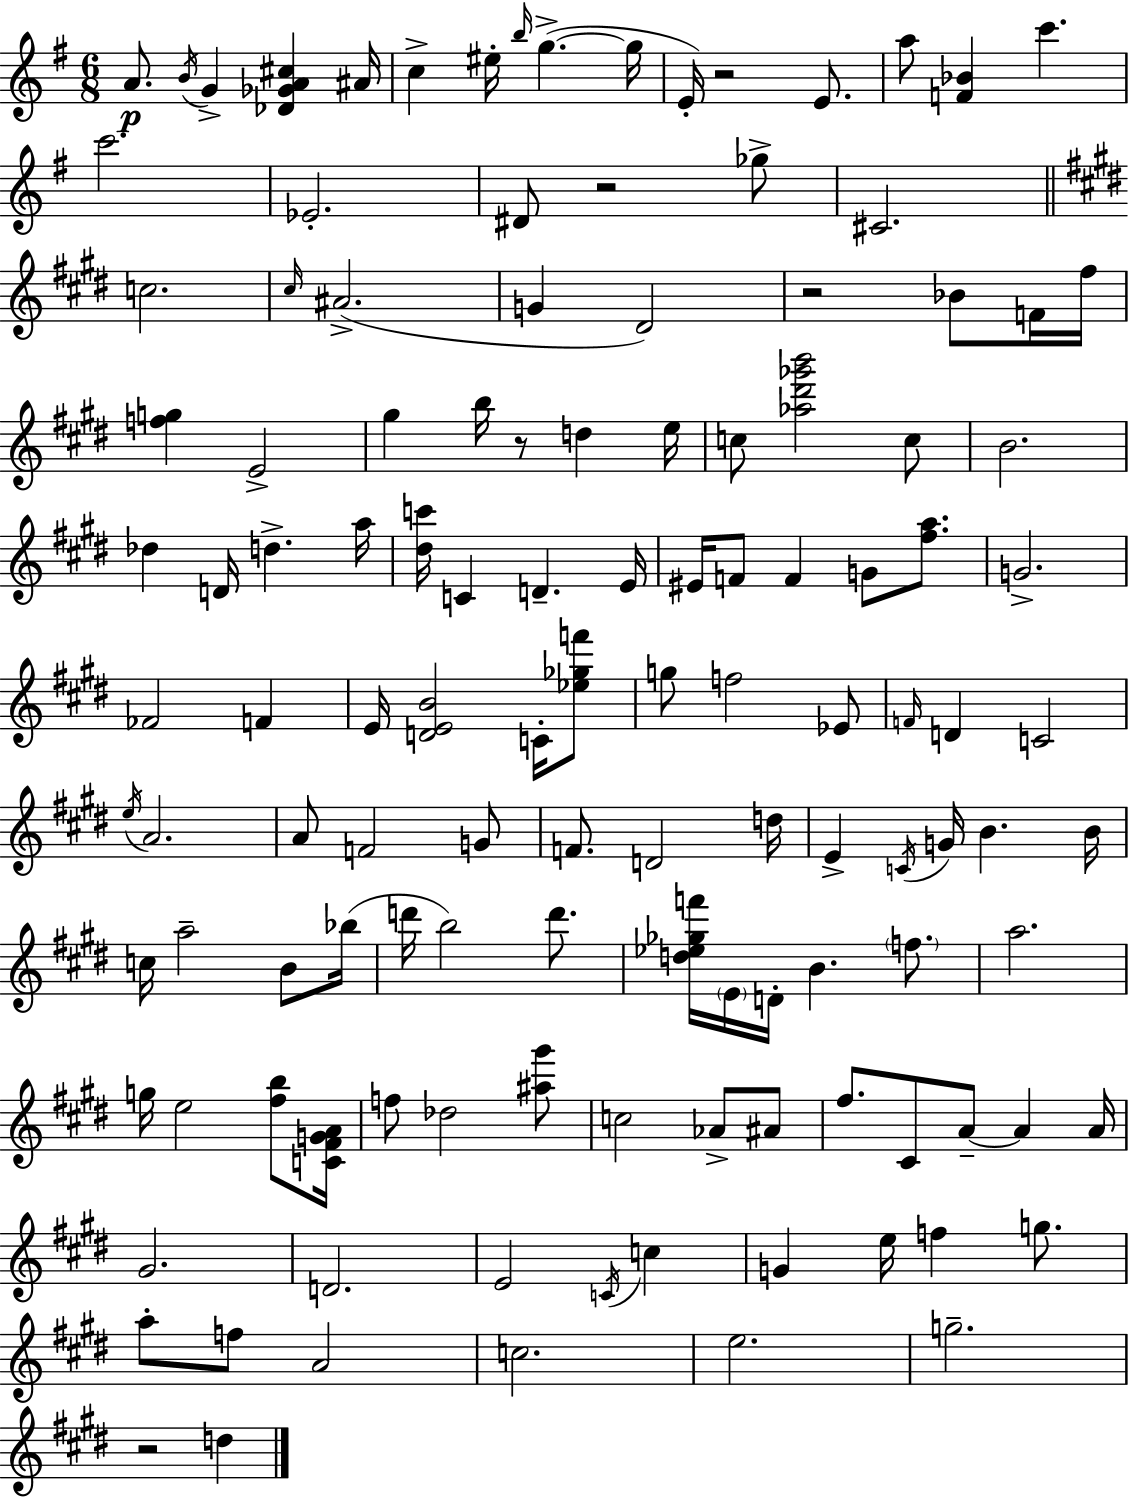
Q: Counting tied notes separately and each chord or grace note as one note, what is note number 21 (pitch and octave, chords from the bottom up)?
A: C5